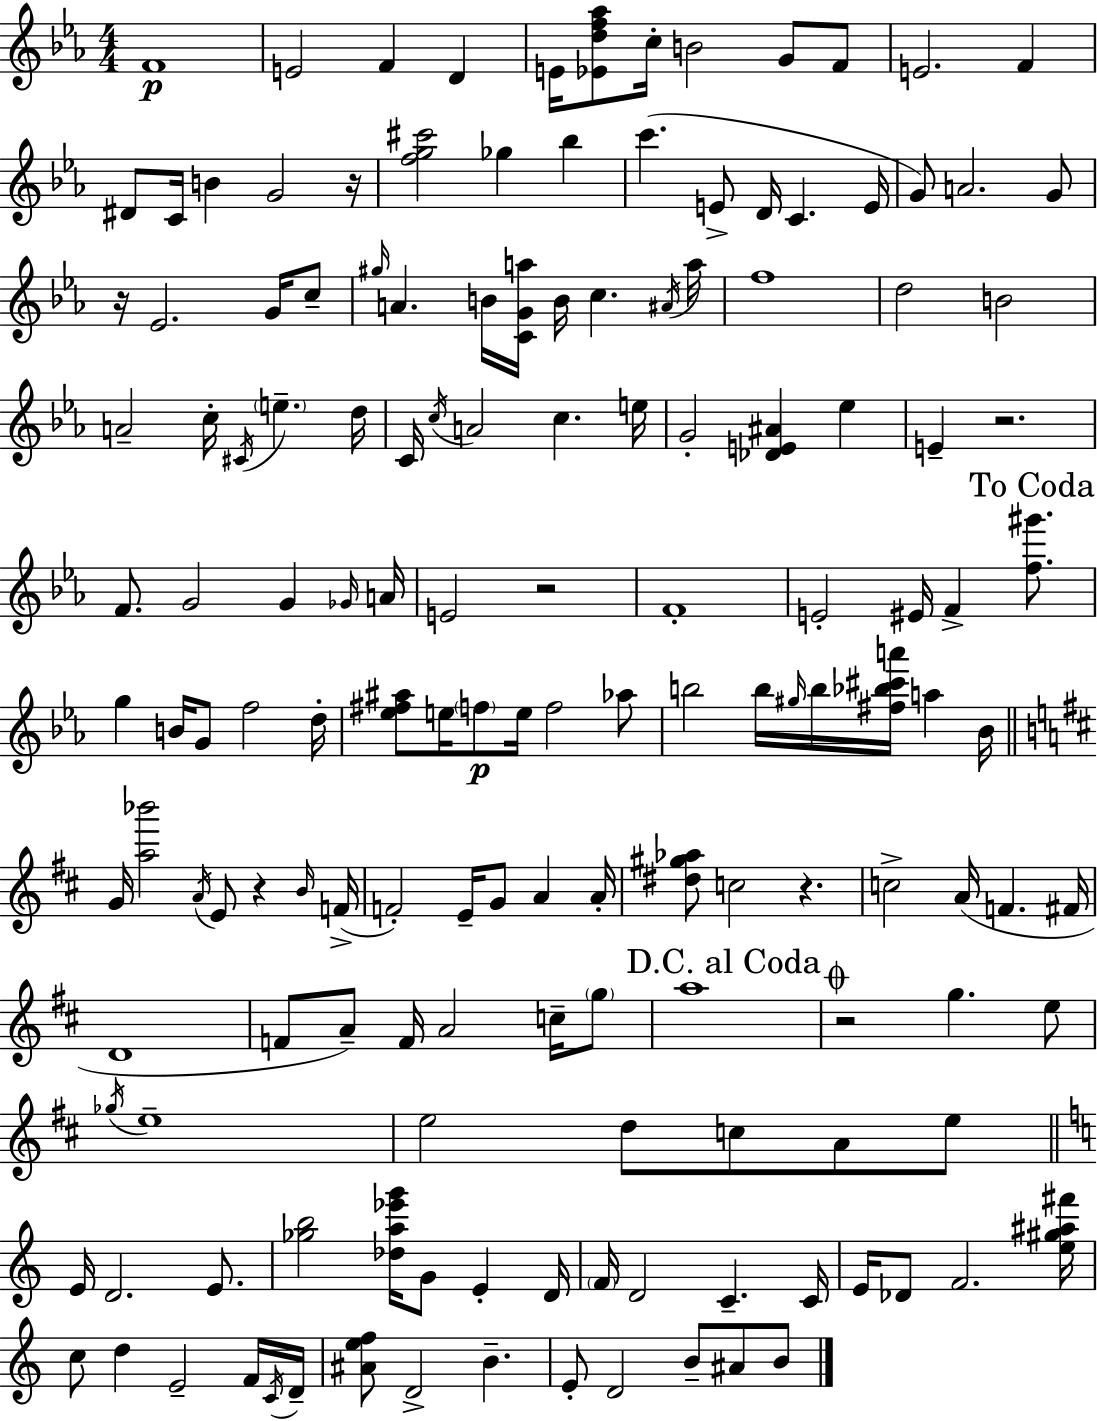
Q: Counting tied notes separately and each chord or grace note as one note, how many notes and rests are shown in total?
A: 155